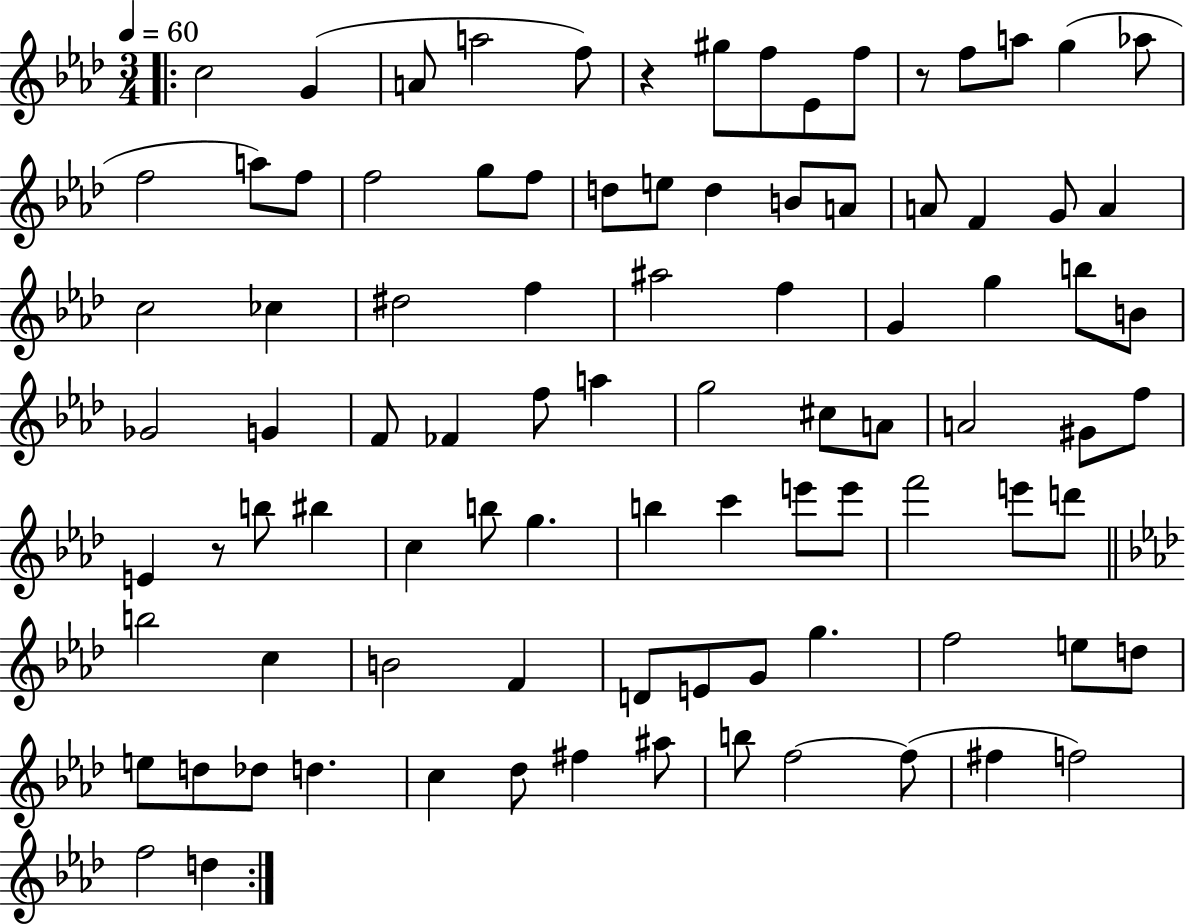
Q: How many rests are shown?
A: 3